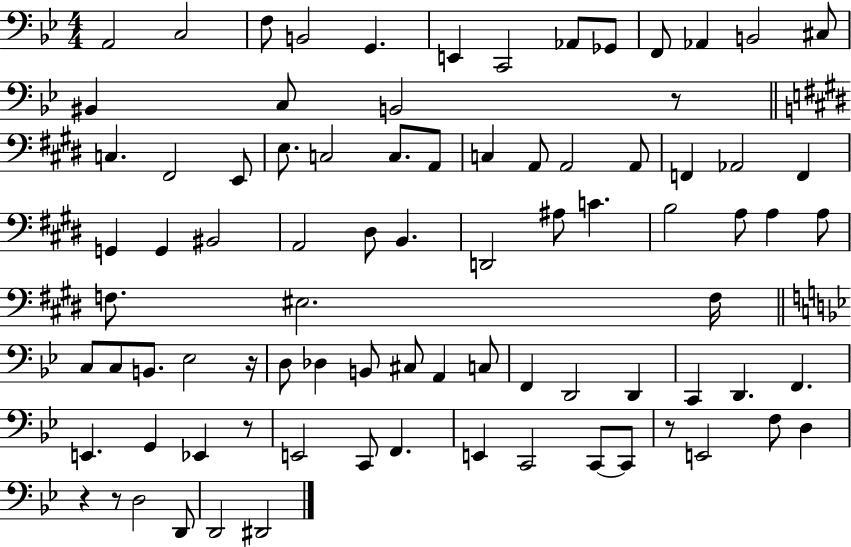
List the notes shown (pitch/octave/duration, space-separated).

A2/h C3/h F3/e B2/h G2/q. E2/q C2/h Ab2/e Gb2/e F2/e Ab2/q B2/h C#3/e B#2/q C3/e B2/h R/e C3/q. F#2/h E2/e E3/e. C3/h C3/e. A2/e C3/q A2/e A2/h A2/e F2/q Ab2/h F2/q G2/q G2/q B#2/h A2/h D#3/e B2/q. D2/h A#3/e C4/q. B3/h A3/e A3/q A3/e F3/e. E#3/h. F3/s C3/e C3/e B2/e. Eb3/h R/s D3/e Db3/q B2/e C#3/e A2/q C3/e F2/q D2/h D2/q C2/q D2/q. F2/q. E2/q. G2/q Eb2/q R/e E2/h C2/e F2/q. E2/q C2/h C2/e C2/e R/e E2/h F3/e D3/q R/q R/e D3/h D2/e D2/h D#2/h